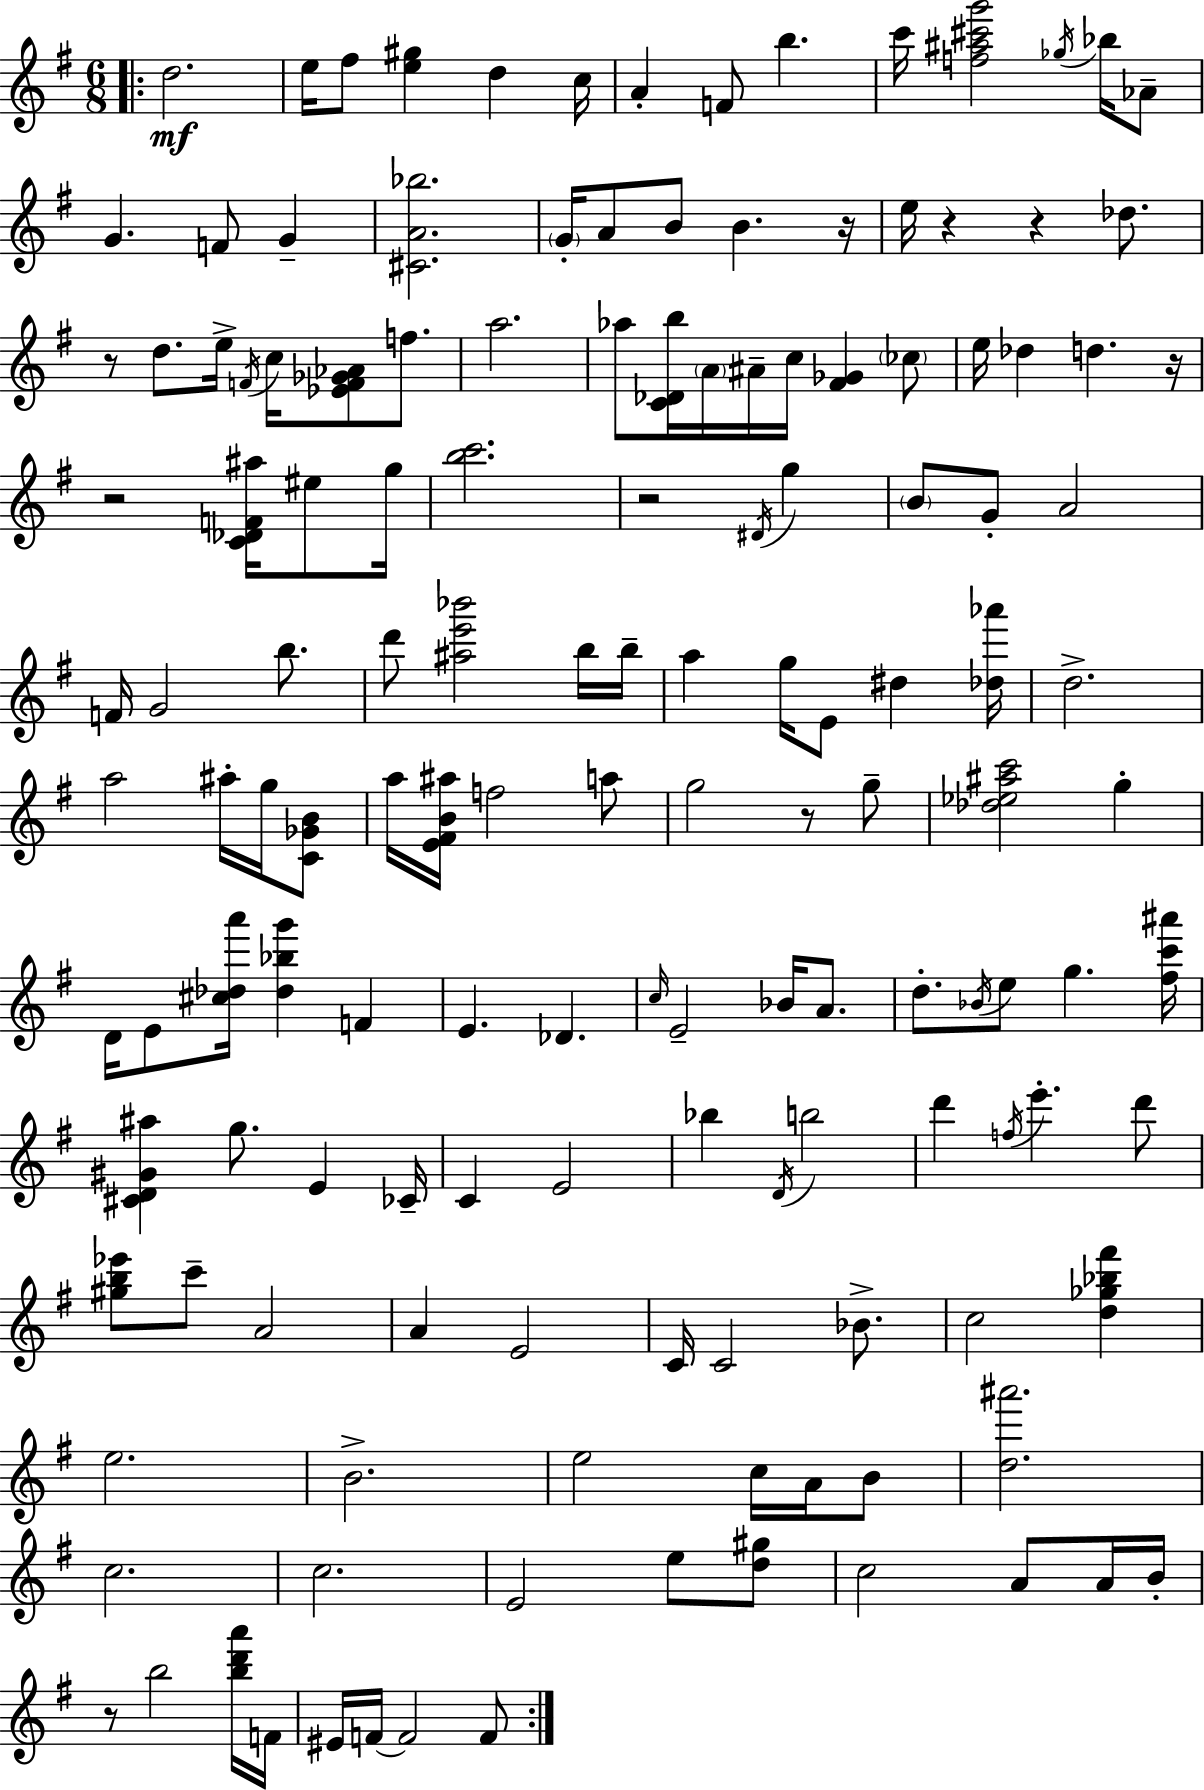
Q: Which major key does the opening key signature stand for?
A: G major